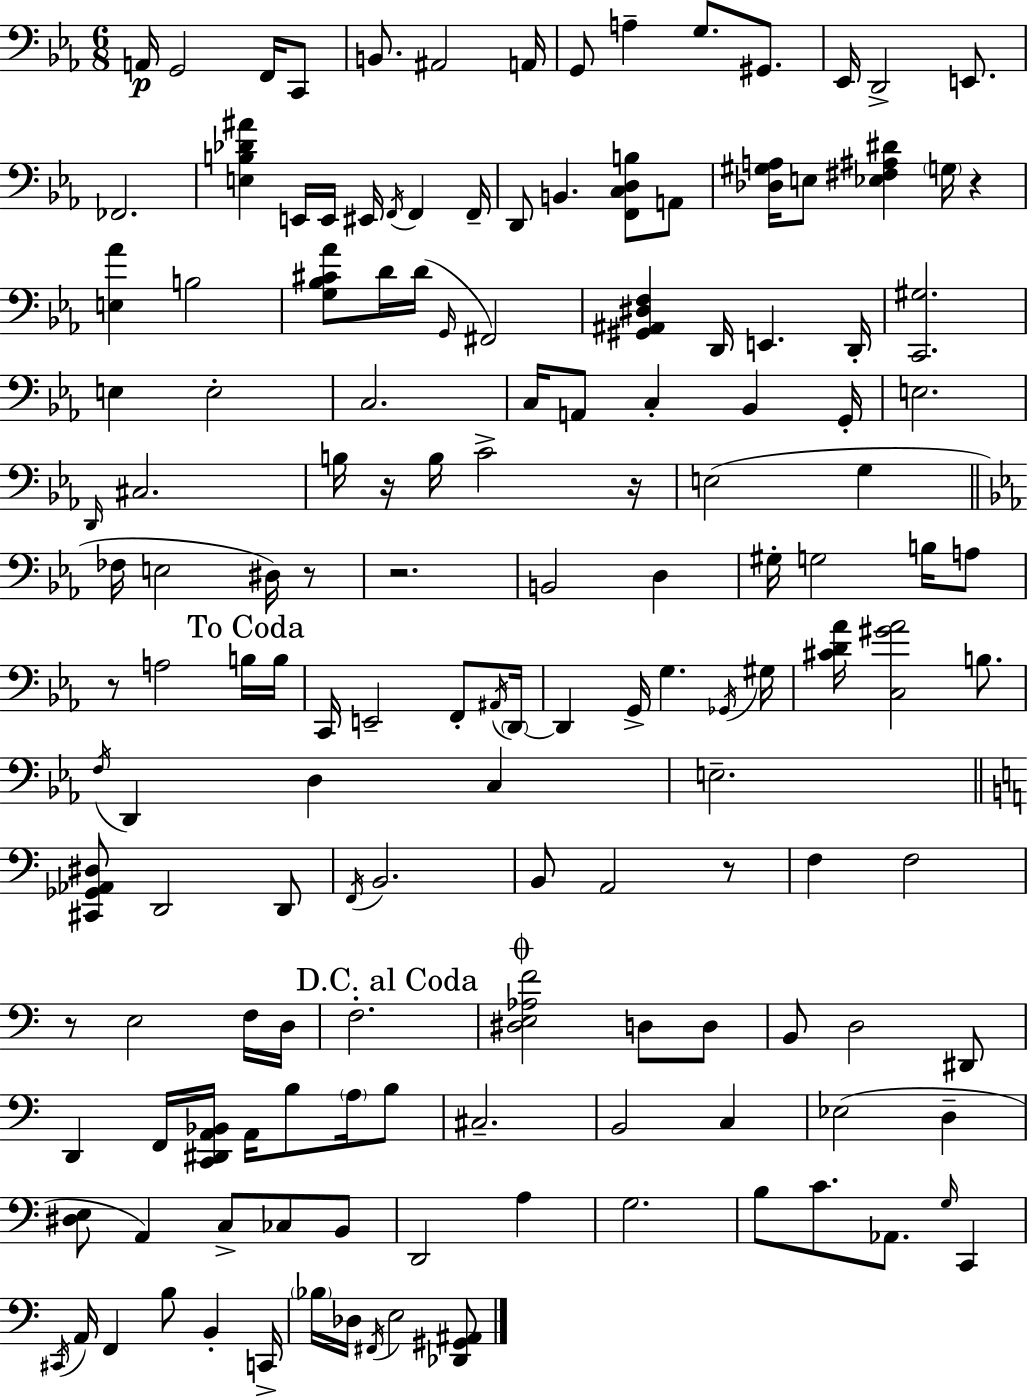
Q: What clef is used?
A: bass